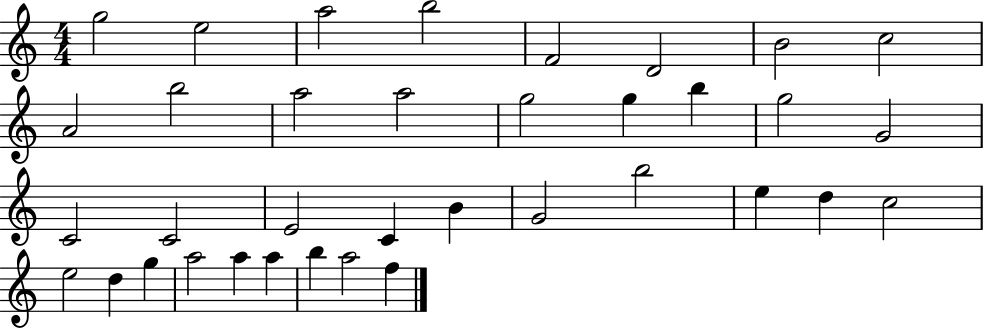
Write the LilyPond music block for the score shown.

{
  \clef treble
  \numericTimeSignature
  \time 4/4
  \key c \major
  g''2 e''2 | a''2 b''2 | f'2 d'2 | b'2 c''2 | \break a'2 b''2 | a''2 a''2 | g''2 g''4 b''4 | g''2 g'2 | \break c'2 c'2 | e'2 c'4 b'4 | g'2 b''2 | e''4 d''4 c''2 | \break e''2 d''4 g''4 | a''2 a''4 a''4 | b''4 a''2 f''4 | \bar "|."
}